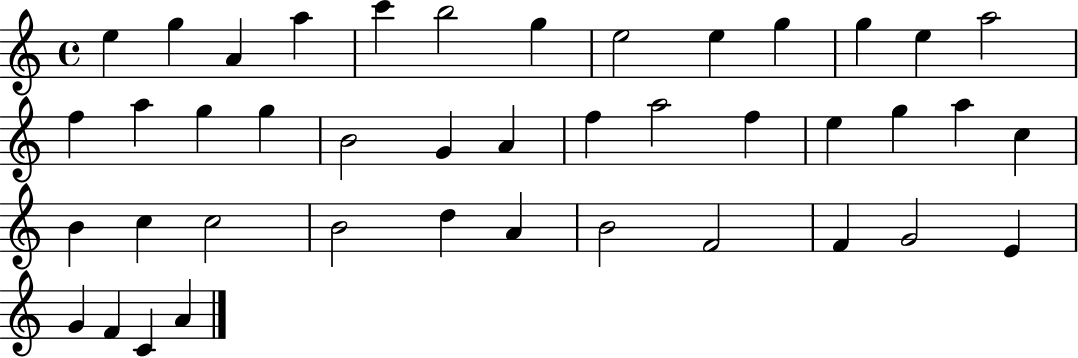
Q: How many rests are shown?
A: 0